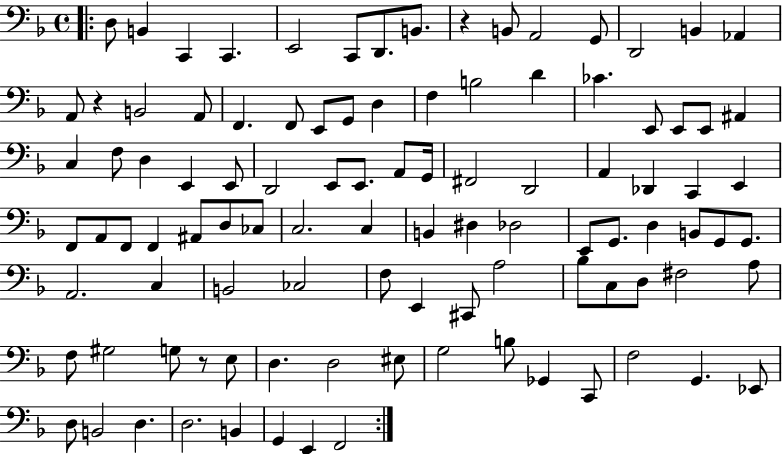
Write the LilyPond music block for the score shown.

{
  \clef bass
  \time 4/4
  \defaultTimeSignature
  \key f \major
  \repeat volta 2 { \bar ".|:" d8 b,4 c,4 c,4. | e,2 c,8 d,8. b,8. | r4 b,8 a,2 g,8 | d,2 b,4 aes,4 | \break a,8 r4 b,2 a,8 | f,4. f,8 e,8 g,8 d4 | f4 b2 d'4 | ces'4. e,8 e,8 e,8 ais,4 | \break c4 f8 d4 e,4 e,8 | d,2 e,8 e,8. a,8 g,16 | fis,2 d,2 | a,4 des,4 c,4 e,4 | \break f,8 a,8 f,8 f,4 ais,8 d8 ces8 | c2. c4 | b,4 dis4 des2 | e,8 g,8. d4 b,8 g,8 g,8. | \break a,2. c4 | b,2 ces2 | f8 e,4 cis,8 a2 | bes8 c8 d8 fis2 a8 | \break f8 gis2 g8 r8 e8 | d4. d2 eis8 | g2 b8 ges,4 c,8 | f2 g,4. ees,8 | \break d8 b,2 d4. | d2. b,4 | g,4 e,4 f,2 | }
}